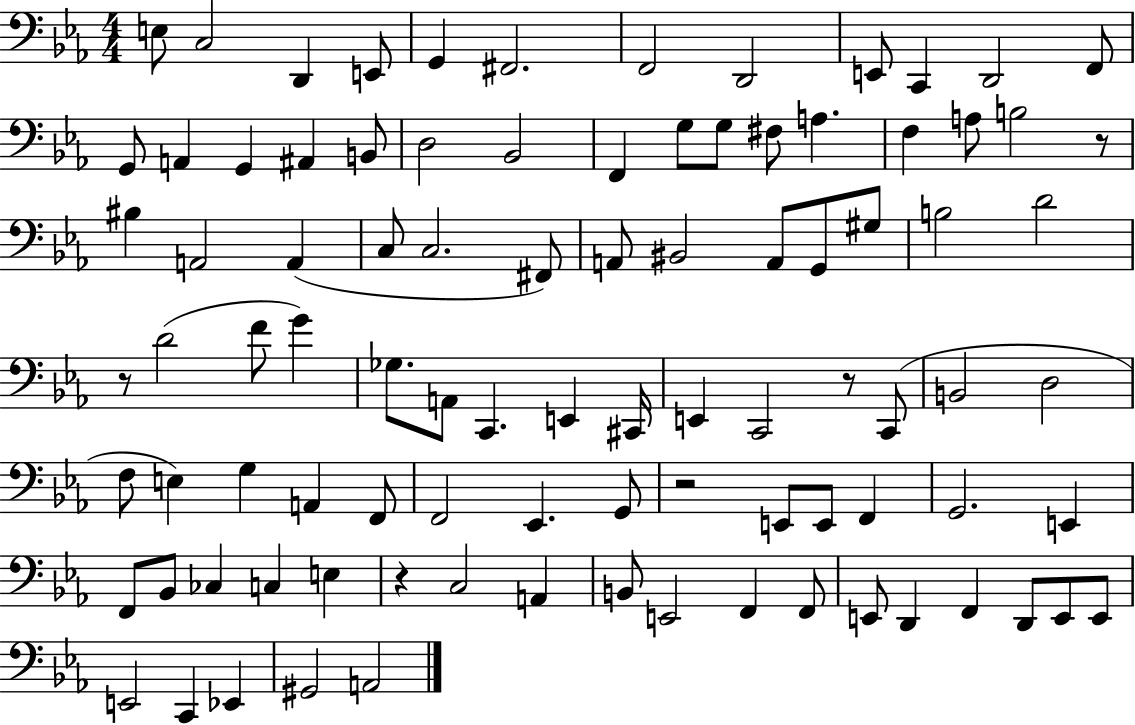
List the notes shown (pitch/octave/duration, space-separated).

E3/e C3/h D2/q E2/e G2/q F#2/h. F2/h D2/h E2/e C2/q D2/h F2/e G2/e A2/q G2/q A#2/q B2/e D3/h Bb2/h F2/q G3/e G3/e F#3/e A3/q. F3/q A3/e B3/h R/e B#3/q A2/h A2/q C3/e C3/h. F#2/e A2/e B#2/h A2/e G2/e G#3/e B3/h D4/h R/e D4/h F4/e G4/q Gb3/e. A2/e C2/q. E2/q C#2/s E2/q C2/h R/e C2/e B2/h D3/h F3/e E3/q G3/q A2/q F2/e F2/h Eb2/q. G2/e R/h E2/e E2/e F2/q G2/h. E2/q F2/e Bb2/e Cb3/q C3/q E3/q R/q C3/h A2/q B2/e E2/h F2/q F2/e E2/e D2/q F2/q D2/e E2/e E2/e E2/h C2/q Eb2/q G#2/h A2/h